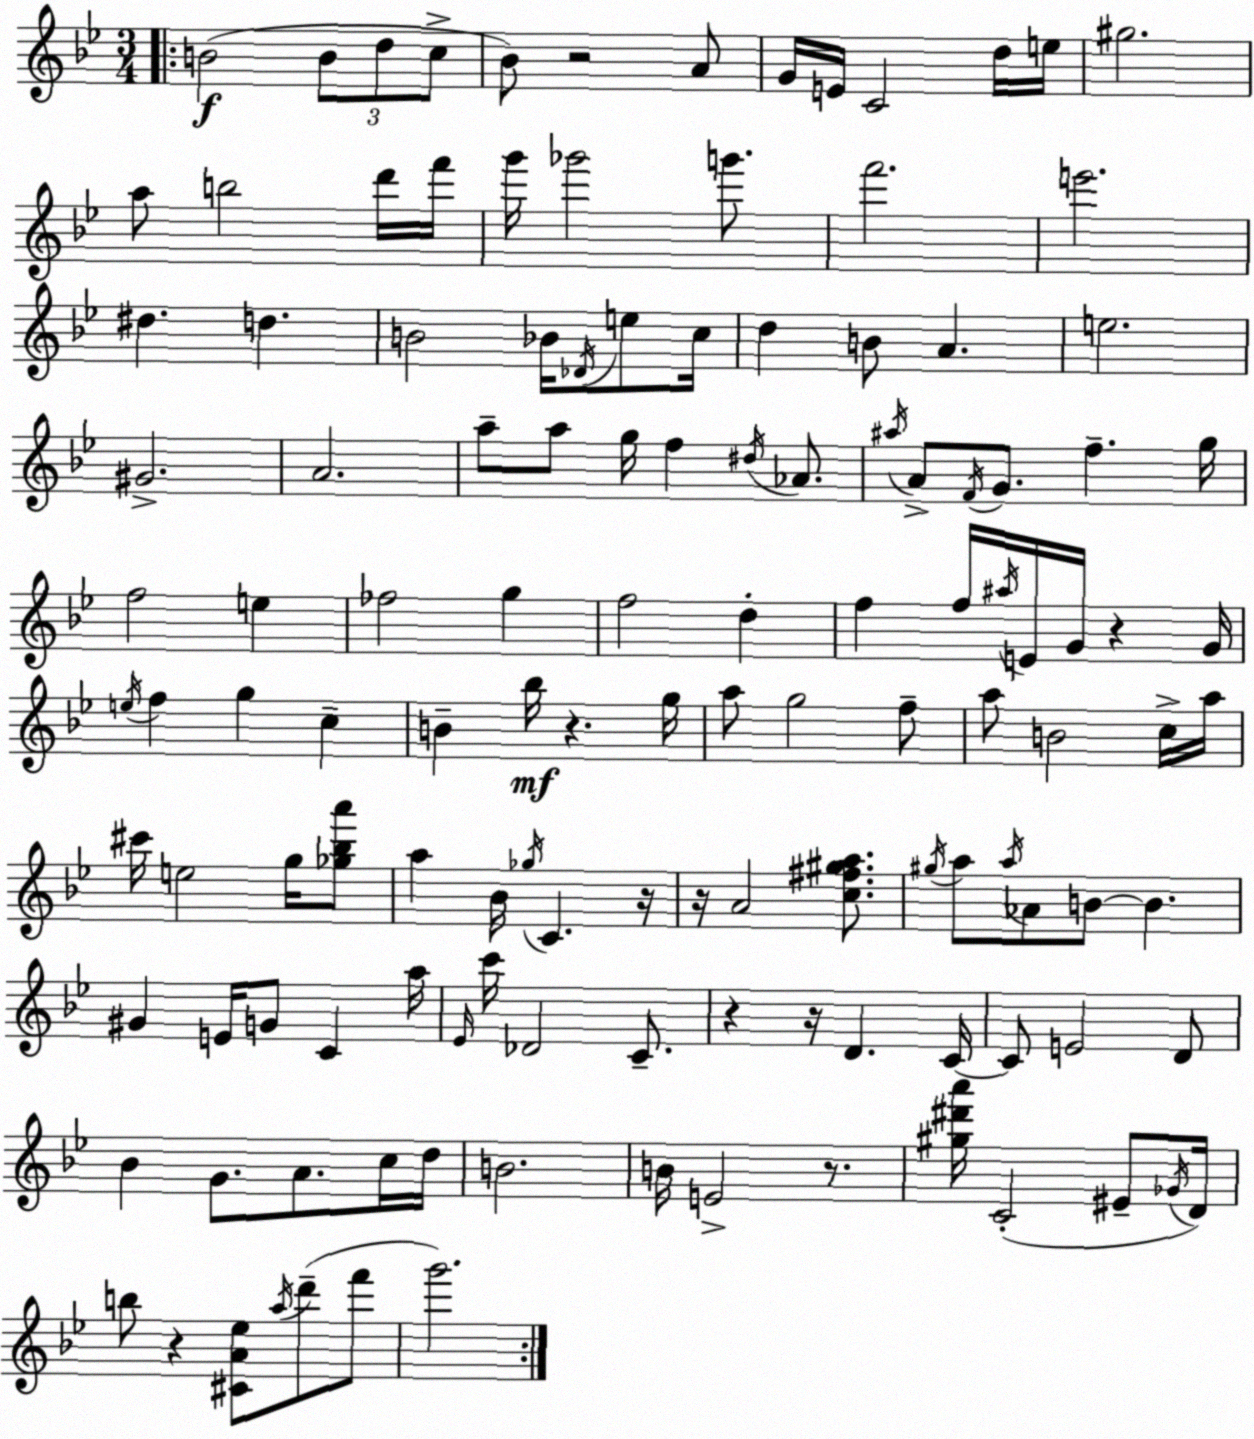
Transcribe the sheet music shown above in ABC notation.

X:1
T:
M:3/4
L:1/8
K:Gm
|: (!f!=B4 (3=B d !accent!c | B) z4 A | G/2 =E/2 C4 d/2 =e/2 | ^g6 |
a =b4 d'/2 f'/2 | g'/2 _g'4 =g'3/2 | f'6 | =e'6 |
^d3 =d3 | =B4 _B/2 {/_D/2} =e c/2 | d2 =B A3 | =e6 |
!accent!^G6 | A6 | !tenuto!a a g/2 f2 {/^d/2} _A3/2 | {/^a/2} !accent!=A {/F/2} G3/2 !tenuto!f3 g/2 |
f4 =e2 | _f4 g2 | f4 .d2 | f2 f/2 {/^a/2} =E/2 G/2 z2 G/2 |
{/=e/2} f2 g2 !tenuto!c2 | !tenuto!=B2 !mf!_b/2 z3 g/2 | a g4 !tenuto!f | a =B4 !accent!c/2 a/2 |
^c'/2 =e4 g/2 [_gba'] | a2 B/2 {/_g/2} C3 z/2 | z/2 A4 [c^f^ga]3/2 | {/^g/2} a {/a/2} _A =B- =B3 |
^G2 =E/2 =G C2 a/2 | {E/2} c'/2 _D4 !tenuto!C3/2 | z2 z/2 D3 C/2- | C =E4 D |
B2 G3/2 A3/2 c/2 d/2 | =B6 | =B/2 !accent!=E4 z3/2 | [^g^d'a']/2 (.C4 !tenuto!^E {/_G/2} =D/2) |
=b z2 [^CAe] {/a/2} (!tenuto!d' f' | g'6) :|